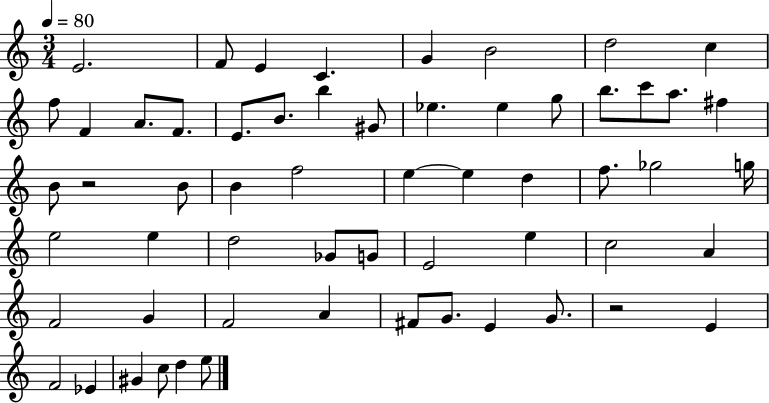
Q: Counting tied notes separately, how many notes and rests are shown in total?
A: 59